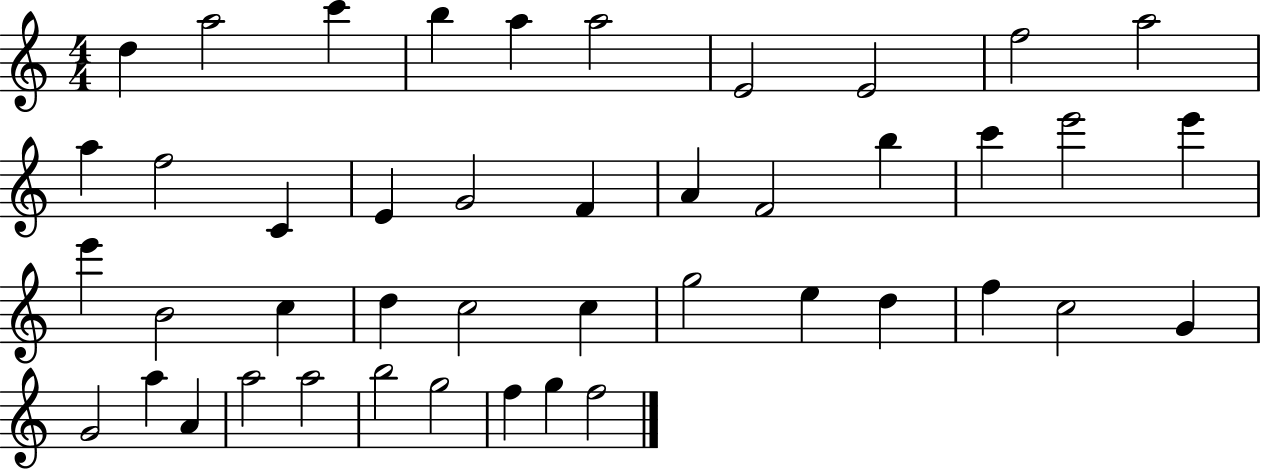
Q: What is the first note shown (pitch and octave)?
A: D5